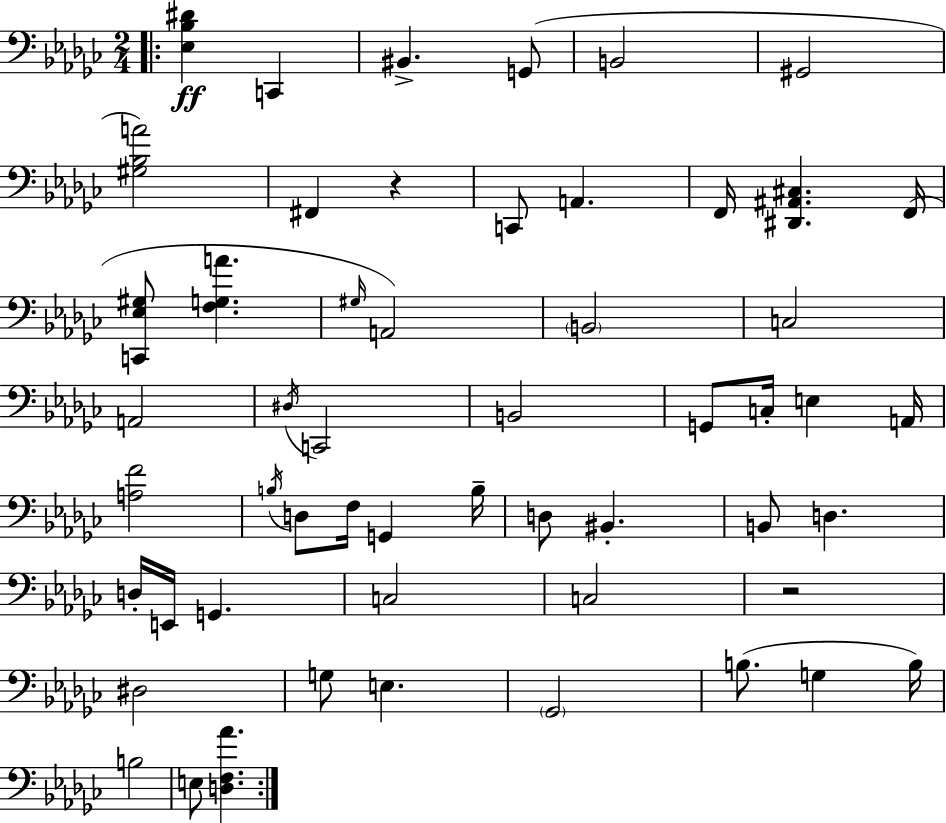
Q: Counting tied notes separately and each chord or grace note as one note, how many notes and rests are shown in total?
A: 54